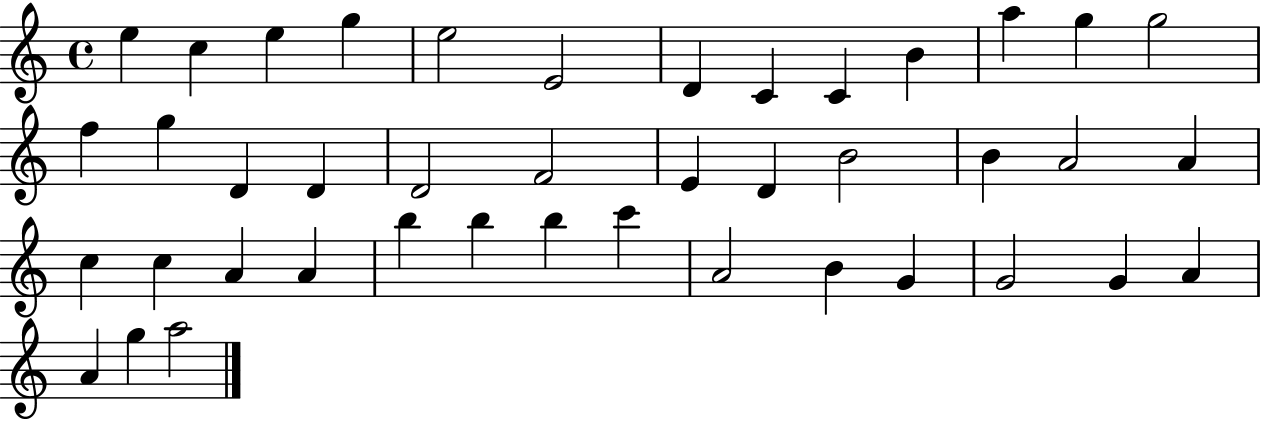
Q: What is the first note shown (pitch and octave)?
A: E5